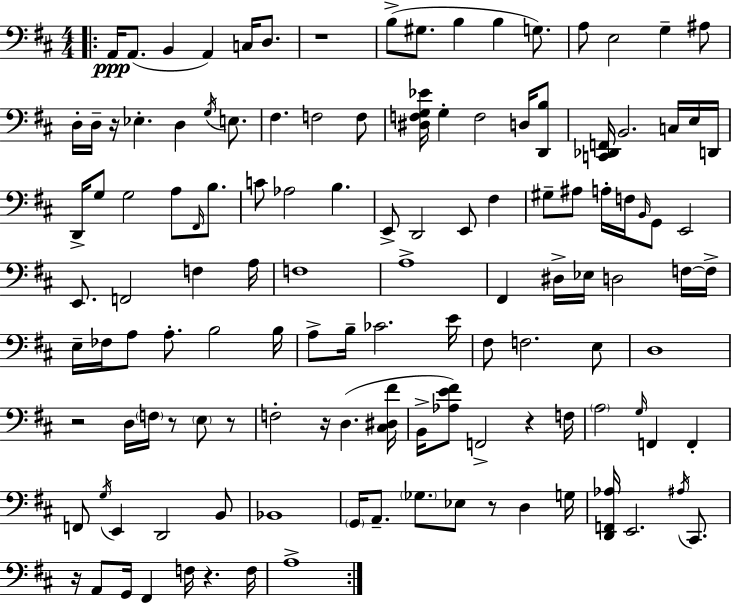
{
  \clef bass
  \numericTimeSignature
  \time 4/4
  \key d \major
  \repeat volta 2 { \bar ".|:" a,16\ppp a,8.( b,4 a,4) c16 d8. | r1 | b8->( gis8. b4 b4 g8.) | a8 e2 g4-- ais8 | \break d16-. d16-- r16 ees4.-. d4 \acciaccatura { g16 } e8. | fis4. f2 f8 | <dis f g ees'>16 g4-. f2 d16 <d, b>8 | <c, des, f,>16 b,2. c16 e16 d,16 | \break d,16-> g8 g2 a8 \grace { fis,16 } b8. | c'8 aes2 b4. | e,8-> d,2 e,8 fis4 | gis8-- ais8 a16-. f16 \grace { b,16 } g,8 e,2 | \break e,8. f,2 f4 a16 | f1 | a1-> | fis,4 dis16-> ees16 d2 f16~ f16-> | \break e16-- fes16 a8 a8.-. b2 b16 | a8-> b16-- ces'2. e'16 | fis8 f2. e8 | d1 | \break r2 d16 \parenthesize f16 r8 \parenthesize e8 r8 | f2-. r16 d4.( <cis dis fis'>16 | b,16-> <aes e' fis'>8) f,2-> r4 f16 | \parenthesize a2 \grace { g16 } f,4 f,4-. | \break f,8 \acciaccatura { g16 } e,4 d,2 b,8 | bes,1 | \parenthesize g,16 a,8.-- \parenthesize ges8. ees8 r8 d4 g16 | <d, f, aes>16 e,2. \acciaccatura { ais16 } cis,8. | \break r16 a,8 g,16 fis,4 f16 r4. f16 | a1-> | }
}